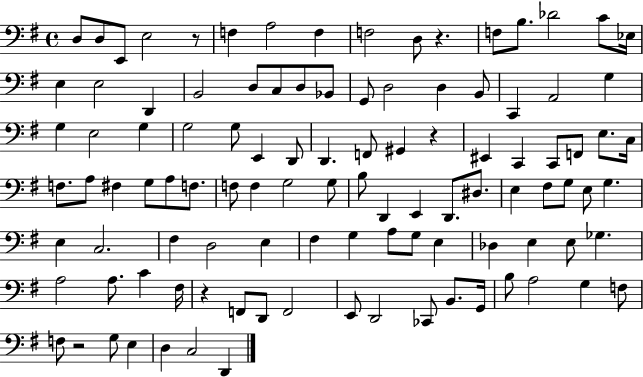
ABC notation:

X:1
T:
M:C
L:1/8
K:G clef=bass
D, D, E,, E,4 z | =F,2 A,4 =F,2 | =F,4 D, z3 | =F, B,3/2 _D4 C _E,/2 |
E,2 E,4 D,,2 | B,,4 D, C, D, _B,, | G,, D,4 D,2 B,, | C,,2 A,,4 G,2 |
G,2 E,4 G,2 | G,4 G, E,,2 D,, | D,,3 =F,, ^G,,2 z2 | ^E,,2 C,,2 C,, =F,, =E,3/2 C,/2 |
=F,3/2 A, ^F,2 G, A, =F,3/2 | =F, =F,2 G,4 G, | B, D,,2 E,,2 D,,3/2 ^D,3/2 | E,2 F, G, E, G,3 |
E,2 C,6 | F,2 D,4 E,2 | F,2 G,2 A, G, E,2 | _D,2 E,2 E, _G,3 |
A,4 A,3/2 C2 F,/2 | z2 =F,, D,, =F,,4 | E,, D,,4 _C,, B,,3/2 G,,/2 | B, A,4 G,2 =F, |
=F, z4 G, E,2 | D,2 C,4 D,,2 |]